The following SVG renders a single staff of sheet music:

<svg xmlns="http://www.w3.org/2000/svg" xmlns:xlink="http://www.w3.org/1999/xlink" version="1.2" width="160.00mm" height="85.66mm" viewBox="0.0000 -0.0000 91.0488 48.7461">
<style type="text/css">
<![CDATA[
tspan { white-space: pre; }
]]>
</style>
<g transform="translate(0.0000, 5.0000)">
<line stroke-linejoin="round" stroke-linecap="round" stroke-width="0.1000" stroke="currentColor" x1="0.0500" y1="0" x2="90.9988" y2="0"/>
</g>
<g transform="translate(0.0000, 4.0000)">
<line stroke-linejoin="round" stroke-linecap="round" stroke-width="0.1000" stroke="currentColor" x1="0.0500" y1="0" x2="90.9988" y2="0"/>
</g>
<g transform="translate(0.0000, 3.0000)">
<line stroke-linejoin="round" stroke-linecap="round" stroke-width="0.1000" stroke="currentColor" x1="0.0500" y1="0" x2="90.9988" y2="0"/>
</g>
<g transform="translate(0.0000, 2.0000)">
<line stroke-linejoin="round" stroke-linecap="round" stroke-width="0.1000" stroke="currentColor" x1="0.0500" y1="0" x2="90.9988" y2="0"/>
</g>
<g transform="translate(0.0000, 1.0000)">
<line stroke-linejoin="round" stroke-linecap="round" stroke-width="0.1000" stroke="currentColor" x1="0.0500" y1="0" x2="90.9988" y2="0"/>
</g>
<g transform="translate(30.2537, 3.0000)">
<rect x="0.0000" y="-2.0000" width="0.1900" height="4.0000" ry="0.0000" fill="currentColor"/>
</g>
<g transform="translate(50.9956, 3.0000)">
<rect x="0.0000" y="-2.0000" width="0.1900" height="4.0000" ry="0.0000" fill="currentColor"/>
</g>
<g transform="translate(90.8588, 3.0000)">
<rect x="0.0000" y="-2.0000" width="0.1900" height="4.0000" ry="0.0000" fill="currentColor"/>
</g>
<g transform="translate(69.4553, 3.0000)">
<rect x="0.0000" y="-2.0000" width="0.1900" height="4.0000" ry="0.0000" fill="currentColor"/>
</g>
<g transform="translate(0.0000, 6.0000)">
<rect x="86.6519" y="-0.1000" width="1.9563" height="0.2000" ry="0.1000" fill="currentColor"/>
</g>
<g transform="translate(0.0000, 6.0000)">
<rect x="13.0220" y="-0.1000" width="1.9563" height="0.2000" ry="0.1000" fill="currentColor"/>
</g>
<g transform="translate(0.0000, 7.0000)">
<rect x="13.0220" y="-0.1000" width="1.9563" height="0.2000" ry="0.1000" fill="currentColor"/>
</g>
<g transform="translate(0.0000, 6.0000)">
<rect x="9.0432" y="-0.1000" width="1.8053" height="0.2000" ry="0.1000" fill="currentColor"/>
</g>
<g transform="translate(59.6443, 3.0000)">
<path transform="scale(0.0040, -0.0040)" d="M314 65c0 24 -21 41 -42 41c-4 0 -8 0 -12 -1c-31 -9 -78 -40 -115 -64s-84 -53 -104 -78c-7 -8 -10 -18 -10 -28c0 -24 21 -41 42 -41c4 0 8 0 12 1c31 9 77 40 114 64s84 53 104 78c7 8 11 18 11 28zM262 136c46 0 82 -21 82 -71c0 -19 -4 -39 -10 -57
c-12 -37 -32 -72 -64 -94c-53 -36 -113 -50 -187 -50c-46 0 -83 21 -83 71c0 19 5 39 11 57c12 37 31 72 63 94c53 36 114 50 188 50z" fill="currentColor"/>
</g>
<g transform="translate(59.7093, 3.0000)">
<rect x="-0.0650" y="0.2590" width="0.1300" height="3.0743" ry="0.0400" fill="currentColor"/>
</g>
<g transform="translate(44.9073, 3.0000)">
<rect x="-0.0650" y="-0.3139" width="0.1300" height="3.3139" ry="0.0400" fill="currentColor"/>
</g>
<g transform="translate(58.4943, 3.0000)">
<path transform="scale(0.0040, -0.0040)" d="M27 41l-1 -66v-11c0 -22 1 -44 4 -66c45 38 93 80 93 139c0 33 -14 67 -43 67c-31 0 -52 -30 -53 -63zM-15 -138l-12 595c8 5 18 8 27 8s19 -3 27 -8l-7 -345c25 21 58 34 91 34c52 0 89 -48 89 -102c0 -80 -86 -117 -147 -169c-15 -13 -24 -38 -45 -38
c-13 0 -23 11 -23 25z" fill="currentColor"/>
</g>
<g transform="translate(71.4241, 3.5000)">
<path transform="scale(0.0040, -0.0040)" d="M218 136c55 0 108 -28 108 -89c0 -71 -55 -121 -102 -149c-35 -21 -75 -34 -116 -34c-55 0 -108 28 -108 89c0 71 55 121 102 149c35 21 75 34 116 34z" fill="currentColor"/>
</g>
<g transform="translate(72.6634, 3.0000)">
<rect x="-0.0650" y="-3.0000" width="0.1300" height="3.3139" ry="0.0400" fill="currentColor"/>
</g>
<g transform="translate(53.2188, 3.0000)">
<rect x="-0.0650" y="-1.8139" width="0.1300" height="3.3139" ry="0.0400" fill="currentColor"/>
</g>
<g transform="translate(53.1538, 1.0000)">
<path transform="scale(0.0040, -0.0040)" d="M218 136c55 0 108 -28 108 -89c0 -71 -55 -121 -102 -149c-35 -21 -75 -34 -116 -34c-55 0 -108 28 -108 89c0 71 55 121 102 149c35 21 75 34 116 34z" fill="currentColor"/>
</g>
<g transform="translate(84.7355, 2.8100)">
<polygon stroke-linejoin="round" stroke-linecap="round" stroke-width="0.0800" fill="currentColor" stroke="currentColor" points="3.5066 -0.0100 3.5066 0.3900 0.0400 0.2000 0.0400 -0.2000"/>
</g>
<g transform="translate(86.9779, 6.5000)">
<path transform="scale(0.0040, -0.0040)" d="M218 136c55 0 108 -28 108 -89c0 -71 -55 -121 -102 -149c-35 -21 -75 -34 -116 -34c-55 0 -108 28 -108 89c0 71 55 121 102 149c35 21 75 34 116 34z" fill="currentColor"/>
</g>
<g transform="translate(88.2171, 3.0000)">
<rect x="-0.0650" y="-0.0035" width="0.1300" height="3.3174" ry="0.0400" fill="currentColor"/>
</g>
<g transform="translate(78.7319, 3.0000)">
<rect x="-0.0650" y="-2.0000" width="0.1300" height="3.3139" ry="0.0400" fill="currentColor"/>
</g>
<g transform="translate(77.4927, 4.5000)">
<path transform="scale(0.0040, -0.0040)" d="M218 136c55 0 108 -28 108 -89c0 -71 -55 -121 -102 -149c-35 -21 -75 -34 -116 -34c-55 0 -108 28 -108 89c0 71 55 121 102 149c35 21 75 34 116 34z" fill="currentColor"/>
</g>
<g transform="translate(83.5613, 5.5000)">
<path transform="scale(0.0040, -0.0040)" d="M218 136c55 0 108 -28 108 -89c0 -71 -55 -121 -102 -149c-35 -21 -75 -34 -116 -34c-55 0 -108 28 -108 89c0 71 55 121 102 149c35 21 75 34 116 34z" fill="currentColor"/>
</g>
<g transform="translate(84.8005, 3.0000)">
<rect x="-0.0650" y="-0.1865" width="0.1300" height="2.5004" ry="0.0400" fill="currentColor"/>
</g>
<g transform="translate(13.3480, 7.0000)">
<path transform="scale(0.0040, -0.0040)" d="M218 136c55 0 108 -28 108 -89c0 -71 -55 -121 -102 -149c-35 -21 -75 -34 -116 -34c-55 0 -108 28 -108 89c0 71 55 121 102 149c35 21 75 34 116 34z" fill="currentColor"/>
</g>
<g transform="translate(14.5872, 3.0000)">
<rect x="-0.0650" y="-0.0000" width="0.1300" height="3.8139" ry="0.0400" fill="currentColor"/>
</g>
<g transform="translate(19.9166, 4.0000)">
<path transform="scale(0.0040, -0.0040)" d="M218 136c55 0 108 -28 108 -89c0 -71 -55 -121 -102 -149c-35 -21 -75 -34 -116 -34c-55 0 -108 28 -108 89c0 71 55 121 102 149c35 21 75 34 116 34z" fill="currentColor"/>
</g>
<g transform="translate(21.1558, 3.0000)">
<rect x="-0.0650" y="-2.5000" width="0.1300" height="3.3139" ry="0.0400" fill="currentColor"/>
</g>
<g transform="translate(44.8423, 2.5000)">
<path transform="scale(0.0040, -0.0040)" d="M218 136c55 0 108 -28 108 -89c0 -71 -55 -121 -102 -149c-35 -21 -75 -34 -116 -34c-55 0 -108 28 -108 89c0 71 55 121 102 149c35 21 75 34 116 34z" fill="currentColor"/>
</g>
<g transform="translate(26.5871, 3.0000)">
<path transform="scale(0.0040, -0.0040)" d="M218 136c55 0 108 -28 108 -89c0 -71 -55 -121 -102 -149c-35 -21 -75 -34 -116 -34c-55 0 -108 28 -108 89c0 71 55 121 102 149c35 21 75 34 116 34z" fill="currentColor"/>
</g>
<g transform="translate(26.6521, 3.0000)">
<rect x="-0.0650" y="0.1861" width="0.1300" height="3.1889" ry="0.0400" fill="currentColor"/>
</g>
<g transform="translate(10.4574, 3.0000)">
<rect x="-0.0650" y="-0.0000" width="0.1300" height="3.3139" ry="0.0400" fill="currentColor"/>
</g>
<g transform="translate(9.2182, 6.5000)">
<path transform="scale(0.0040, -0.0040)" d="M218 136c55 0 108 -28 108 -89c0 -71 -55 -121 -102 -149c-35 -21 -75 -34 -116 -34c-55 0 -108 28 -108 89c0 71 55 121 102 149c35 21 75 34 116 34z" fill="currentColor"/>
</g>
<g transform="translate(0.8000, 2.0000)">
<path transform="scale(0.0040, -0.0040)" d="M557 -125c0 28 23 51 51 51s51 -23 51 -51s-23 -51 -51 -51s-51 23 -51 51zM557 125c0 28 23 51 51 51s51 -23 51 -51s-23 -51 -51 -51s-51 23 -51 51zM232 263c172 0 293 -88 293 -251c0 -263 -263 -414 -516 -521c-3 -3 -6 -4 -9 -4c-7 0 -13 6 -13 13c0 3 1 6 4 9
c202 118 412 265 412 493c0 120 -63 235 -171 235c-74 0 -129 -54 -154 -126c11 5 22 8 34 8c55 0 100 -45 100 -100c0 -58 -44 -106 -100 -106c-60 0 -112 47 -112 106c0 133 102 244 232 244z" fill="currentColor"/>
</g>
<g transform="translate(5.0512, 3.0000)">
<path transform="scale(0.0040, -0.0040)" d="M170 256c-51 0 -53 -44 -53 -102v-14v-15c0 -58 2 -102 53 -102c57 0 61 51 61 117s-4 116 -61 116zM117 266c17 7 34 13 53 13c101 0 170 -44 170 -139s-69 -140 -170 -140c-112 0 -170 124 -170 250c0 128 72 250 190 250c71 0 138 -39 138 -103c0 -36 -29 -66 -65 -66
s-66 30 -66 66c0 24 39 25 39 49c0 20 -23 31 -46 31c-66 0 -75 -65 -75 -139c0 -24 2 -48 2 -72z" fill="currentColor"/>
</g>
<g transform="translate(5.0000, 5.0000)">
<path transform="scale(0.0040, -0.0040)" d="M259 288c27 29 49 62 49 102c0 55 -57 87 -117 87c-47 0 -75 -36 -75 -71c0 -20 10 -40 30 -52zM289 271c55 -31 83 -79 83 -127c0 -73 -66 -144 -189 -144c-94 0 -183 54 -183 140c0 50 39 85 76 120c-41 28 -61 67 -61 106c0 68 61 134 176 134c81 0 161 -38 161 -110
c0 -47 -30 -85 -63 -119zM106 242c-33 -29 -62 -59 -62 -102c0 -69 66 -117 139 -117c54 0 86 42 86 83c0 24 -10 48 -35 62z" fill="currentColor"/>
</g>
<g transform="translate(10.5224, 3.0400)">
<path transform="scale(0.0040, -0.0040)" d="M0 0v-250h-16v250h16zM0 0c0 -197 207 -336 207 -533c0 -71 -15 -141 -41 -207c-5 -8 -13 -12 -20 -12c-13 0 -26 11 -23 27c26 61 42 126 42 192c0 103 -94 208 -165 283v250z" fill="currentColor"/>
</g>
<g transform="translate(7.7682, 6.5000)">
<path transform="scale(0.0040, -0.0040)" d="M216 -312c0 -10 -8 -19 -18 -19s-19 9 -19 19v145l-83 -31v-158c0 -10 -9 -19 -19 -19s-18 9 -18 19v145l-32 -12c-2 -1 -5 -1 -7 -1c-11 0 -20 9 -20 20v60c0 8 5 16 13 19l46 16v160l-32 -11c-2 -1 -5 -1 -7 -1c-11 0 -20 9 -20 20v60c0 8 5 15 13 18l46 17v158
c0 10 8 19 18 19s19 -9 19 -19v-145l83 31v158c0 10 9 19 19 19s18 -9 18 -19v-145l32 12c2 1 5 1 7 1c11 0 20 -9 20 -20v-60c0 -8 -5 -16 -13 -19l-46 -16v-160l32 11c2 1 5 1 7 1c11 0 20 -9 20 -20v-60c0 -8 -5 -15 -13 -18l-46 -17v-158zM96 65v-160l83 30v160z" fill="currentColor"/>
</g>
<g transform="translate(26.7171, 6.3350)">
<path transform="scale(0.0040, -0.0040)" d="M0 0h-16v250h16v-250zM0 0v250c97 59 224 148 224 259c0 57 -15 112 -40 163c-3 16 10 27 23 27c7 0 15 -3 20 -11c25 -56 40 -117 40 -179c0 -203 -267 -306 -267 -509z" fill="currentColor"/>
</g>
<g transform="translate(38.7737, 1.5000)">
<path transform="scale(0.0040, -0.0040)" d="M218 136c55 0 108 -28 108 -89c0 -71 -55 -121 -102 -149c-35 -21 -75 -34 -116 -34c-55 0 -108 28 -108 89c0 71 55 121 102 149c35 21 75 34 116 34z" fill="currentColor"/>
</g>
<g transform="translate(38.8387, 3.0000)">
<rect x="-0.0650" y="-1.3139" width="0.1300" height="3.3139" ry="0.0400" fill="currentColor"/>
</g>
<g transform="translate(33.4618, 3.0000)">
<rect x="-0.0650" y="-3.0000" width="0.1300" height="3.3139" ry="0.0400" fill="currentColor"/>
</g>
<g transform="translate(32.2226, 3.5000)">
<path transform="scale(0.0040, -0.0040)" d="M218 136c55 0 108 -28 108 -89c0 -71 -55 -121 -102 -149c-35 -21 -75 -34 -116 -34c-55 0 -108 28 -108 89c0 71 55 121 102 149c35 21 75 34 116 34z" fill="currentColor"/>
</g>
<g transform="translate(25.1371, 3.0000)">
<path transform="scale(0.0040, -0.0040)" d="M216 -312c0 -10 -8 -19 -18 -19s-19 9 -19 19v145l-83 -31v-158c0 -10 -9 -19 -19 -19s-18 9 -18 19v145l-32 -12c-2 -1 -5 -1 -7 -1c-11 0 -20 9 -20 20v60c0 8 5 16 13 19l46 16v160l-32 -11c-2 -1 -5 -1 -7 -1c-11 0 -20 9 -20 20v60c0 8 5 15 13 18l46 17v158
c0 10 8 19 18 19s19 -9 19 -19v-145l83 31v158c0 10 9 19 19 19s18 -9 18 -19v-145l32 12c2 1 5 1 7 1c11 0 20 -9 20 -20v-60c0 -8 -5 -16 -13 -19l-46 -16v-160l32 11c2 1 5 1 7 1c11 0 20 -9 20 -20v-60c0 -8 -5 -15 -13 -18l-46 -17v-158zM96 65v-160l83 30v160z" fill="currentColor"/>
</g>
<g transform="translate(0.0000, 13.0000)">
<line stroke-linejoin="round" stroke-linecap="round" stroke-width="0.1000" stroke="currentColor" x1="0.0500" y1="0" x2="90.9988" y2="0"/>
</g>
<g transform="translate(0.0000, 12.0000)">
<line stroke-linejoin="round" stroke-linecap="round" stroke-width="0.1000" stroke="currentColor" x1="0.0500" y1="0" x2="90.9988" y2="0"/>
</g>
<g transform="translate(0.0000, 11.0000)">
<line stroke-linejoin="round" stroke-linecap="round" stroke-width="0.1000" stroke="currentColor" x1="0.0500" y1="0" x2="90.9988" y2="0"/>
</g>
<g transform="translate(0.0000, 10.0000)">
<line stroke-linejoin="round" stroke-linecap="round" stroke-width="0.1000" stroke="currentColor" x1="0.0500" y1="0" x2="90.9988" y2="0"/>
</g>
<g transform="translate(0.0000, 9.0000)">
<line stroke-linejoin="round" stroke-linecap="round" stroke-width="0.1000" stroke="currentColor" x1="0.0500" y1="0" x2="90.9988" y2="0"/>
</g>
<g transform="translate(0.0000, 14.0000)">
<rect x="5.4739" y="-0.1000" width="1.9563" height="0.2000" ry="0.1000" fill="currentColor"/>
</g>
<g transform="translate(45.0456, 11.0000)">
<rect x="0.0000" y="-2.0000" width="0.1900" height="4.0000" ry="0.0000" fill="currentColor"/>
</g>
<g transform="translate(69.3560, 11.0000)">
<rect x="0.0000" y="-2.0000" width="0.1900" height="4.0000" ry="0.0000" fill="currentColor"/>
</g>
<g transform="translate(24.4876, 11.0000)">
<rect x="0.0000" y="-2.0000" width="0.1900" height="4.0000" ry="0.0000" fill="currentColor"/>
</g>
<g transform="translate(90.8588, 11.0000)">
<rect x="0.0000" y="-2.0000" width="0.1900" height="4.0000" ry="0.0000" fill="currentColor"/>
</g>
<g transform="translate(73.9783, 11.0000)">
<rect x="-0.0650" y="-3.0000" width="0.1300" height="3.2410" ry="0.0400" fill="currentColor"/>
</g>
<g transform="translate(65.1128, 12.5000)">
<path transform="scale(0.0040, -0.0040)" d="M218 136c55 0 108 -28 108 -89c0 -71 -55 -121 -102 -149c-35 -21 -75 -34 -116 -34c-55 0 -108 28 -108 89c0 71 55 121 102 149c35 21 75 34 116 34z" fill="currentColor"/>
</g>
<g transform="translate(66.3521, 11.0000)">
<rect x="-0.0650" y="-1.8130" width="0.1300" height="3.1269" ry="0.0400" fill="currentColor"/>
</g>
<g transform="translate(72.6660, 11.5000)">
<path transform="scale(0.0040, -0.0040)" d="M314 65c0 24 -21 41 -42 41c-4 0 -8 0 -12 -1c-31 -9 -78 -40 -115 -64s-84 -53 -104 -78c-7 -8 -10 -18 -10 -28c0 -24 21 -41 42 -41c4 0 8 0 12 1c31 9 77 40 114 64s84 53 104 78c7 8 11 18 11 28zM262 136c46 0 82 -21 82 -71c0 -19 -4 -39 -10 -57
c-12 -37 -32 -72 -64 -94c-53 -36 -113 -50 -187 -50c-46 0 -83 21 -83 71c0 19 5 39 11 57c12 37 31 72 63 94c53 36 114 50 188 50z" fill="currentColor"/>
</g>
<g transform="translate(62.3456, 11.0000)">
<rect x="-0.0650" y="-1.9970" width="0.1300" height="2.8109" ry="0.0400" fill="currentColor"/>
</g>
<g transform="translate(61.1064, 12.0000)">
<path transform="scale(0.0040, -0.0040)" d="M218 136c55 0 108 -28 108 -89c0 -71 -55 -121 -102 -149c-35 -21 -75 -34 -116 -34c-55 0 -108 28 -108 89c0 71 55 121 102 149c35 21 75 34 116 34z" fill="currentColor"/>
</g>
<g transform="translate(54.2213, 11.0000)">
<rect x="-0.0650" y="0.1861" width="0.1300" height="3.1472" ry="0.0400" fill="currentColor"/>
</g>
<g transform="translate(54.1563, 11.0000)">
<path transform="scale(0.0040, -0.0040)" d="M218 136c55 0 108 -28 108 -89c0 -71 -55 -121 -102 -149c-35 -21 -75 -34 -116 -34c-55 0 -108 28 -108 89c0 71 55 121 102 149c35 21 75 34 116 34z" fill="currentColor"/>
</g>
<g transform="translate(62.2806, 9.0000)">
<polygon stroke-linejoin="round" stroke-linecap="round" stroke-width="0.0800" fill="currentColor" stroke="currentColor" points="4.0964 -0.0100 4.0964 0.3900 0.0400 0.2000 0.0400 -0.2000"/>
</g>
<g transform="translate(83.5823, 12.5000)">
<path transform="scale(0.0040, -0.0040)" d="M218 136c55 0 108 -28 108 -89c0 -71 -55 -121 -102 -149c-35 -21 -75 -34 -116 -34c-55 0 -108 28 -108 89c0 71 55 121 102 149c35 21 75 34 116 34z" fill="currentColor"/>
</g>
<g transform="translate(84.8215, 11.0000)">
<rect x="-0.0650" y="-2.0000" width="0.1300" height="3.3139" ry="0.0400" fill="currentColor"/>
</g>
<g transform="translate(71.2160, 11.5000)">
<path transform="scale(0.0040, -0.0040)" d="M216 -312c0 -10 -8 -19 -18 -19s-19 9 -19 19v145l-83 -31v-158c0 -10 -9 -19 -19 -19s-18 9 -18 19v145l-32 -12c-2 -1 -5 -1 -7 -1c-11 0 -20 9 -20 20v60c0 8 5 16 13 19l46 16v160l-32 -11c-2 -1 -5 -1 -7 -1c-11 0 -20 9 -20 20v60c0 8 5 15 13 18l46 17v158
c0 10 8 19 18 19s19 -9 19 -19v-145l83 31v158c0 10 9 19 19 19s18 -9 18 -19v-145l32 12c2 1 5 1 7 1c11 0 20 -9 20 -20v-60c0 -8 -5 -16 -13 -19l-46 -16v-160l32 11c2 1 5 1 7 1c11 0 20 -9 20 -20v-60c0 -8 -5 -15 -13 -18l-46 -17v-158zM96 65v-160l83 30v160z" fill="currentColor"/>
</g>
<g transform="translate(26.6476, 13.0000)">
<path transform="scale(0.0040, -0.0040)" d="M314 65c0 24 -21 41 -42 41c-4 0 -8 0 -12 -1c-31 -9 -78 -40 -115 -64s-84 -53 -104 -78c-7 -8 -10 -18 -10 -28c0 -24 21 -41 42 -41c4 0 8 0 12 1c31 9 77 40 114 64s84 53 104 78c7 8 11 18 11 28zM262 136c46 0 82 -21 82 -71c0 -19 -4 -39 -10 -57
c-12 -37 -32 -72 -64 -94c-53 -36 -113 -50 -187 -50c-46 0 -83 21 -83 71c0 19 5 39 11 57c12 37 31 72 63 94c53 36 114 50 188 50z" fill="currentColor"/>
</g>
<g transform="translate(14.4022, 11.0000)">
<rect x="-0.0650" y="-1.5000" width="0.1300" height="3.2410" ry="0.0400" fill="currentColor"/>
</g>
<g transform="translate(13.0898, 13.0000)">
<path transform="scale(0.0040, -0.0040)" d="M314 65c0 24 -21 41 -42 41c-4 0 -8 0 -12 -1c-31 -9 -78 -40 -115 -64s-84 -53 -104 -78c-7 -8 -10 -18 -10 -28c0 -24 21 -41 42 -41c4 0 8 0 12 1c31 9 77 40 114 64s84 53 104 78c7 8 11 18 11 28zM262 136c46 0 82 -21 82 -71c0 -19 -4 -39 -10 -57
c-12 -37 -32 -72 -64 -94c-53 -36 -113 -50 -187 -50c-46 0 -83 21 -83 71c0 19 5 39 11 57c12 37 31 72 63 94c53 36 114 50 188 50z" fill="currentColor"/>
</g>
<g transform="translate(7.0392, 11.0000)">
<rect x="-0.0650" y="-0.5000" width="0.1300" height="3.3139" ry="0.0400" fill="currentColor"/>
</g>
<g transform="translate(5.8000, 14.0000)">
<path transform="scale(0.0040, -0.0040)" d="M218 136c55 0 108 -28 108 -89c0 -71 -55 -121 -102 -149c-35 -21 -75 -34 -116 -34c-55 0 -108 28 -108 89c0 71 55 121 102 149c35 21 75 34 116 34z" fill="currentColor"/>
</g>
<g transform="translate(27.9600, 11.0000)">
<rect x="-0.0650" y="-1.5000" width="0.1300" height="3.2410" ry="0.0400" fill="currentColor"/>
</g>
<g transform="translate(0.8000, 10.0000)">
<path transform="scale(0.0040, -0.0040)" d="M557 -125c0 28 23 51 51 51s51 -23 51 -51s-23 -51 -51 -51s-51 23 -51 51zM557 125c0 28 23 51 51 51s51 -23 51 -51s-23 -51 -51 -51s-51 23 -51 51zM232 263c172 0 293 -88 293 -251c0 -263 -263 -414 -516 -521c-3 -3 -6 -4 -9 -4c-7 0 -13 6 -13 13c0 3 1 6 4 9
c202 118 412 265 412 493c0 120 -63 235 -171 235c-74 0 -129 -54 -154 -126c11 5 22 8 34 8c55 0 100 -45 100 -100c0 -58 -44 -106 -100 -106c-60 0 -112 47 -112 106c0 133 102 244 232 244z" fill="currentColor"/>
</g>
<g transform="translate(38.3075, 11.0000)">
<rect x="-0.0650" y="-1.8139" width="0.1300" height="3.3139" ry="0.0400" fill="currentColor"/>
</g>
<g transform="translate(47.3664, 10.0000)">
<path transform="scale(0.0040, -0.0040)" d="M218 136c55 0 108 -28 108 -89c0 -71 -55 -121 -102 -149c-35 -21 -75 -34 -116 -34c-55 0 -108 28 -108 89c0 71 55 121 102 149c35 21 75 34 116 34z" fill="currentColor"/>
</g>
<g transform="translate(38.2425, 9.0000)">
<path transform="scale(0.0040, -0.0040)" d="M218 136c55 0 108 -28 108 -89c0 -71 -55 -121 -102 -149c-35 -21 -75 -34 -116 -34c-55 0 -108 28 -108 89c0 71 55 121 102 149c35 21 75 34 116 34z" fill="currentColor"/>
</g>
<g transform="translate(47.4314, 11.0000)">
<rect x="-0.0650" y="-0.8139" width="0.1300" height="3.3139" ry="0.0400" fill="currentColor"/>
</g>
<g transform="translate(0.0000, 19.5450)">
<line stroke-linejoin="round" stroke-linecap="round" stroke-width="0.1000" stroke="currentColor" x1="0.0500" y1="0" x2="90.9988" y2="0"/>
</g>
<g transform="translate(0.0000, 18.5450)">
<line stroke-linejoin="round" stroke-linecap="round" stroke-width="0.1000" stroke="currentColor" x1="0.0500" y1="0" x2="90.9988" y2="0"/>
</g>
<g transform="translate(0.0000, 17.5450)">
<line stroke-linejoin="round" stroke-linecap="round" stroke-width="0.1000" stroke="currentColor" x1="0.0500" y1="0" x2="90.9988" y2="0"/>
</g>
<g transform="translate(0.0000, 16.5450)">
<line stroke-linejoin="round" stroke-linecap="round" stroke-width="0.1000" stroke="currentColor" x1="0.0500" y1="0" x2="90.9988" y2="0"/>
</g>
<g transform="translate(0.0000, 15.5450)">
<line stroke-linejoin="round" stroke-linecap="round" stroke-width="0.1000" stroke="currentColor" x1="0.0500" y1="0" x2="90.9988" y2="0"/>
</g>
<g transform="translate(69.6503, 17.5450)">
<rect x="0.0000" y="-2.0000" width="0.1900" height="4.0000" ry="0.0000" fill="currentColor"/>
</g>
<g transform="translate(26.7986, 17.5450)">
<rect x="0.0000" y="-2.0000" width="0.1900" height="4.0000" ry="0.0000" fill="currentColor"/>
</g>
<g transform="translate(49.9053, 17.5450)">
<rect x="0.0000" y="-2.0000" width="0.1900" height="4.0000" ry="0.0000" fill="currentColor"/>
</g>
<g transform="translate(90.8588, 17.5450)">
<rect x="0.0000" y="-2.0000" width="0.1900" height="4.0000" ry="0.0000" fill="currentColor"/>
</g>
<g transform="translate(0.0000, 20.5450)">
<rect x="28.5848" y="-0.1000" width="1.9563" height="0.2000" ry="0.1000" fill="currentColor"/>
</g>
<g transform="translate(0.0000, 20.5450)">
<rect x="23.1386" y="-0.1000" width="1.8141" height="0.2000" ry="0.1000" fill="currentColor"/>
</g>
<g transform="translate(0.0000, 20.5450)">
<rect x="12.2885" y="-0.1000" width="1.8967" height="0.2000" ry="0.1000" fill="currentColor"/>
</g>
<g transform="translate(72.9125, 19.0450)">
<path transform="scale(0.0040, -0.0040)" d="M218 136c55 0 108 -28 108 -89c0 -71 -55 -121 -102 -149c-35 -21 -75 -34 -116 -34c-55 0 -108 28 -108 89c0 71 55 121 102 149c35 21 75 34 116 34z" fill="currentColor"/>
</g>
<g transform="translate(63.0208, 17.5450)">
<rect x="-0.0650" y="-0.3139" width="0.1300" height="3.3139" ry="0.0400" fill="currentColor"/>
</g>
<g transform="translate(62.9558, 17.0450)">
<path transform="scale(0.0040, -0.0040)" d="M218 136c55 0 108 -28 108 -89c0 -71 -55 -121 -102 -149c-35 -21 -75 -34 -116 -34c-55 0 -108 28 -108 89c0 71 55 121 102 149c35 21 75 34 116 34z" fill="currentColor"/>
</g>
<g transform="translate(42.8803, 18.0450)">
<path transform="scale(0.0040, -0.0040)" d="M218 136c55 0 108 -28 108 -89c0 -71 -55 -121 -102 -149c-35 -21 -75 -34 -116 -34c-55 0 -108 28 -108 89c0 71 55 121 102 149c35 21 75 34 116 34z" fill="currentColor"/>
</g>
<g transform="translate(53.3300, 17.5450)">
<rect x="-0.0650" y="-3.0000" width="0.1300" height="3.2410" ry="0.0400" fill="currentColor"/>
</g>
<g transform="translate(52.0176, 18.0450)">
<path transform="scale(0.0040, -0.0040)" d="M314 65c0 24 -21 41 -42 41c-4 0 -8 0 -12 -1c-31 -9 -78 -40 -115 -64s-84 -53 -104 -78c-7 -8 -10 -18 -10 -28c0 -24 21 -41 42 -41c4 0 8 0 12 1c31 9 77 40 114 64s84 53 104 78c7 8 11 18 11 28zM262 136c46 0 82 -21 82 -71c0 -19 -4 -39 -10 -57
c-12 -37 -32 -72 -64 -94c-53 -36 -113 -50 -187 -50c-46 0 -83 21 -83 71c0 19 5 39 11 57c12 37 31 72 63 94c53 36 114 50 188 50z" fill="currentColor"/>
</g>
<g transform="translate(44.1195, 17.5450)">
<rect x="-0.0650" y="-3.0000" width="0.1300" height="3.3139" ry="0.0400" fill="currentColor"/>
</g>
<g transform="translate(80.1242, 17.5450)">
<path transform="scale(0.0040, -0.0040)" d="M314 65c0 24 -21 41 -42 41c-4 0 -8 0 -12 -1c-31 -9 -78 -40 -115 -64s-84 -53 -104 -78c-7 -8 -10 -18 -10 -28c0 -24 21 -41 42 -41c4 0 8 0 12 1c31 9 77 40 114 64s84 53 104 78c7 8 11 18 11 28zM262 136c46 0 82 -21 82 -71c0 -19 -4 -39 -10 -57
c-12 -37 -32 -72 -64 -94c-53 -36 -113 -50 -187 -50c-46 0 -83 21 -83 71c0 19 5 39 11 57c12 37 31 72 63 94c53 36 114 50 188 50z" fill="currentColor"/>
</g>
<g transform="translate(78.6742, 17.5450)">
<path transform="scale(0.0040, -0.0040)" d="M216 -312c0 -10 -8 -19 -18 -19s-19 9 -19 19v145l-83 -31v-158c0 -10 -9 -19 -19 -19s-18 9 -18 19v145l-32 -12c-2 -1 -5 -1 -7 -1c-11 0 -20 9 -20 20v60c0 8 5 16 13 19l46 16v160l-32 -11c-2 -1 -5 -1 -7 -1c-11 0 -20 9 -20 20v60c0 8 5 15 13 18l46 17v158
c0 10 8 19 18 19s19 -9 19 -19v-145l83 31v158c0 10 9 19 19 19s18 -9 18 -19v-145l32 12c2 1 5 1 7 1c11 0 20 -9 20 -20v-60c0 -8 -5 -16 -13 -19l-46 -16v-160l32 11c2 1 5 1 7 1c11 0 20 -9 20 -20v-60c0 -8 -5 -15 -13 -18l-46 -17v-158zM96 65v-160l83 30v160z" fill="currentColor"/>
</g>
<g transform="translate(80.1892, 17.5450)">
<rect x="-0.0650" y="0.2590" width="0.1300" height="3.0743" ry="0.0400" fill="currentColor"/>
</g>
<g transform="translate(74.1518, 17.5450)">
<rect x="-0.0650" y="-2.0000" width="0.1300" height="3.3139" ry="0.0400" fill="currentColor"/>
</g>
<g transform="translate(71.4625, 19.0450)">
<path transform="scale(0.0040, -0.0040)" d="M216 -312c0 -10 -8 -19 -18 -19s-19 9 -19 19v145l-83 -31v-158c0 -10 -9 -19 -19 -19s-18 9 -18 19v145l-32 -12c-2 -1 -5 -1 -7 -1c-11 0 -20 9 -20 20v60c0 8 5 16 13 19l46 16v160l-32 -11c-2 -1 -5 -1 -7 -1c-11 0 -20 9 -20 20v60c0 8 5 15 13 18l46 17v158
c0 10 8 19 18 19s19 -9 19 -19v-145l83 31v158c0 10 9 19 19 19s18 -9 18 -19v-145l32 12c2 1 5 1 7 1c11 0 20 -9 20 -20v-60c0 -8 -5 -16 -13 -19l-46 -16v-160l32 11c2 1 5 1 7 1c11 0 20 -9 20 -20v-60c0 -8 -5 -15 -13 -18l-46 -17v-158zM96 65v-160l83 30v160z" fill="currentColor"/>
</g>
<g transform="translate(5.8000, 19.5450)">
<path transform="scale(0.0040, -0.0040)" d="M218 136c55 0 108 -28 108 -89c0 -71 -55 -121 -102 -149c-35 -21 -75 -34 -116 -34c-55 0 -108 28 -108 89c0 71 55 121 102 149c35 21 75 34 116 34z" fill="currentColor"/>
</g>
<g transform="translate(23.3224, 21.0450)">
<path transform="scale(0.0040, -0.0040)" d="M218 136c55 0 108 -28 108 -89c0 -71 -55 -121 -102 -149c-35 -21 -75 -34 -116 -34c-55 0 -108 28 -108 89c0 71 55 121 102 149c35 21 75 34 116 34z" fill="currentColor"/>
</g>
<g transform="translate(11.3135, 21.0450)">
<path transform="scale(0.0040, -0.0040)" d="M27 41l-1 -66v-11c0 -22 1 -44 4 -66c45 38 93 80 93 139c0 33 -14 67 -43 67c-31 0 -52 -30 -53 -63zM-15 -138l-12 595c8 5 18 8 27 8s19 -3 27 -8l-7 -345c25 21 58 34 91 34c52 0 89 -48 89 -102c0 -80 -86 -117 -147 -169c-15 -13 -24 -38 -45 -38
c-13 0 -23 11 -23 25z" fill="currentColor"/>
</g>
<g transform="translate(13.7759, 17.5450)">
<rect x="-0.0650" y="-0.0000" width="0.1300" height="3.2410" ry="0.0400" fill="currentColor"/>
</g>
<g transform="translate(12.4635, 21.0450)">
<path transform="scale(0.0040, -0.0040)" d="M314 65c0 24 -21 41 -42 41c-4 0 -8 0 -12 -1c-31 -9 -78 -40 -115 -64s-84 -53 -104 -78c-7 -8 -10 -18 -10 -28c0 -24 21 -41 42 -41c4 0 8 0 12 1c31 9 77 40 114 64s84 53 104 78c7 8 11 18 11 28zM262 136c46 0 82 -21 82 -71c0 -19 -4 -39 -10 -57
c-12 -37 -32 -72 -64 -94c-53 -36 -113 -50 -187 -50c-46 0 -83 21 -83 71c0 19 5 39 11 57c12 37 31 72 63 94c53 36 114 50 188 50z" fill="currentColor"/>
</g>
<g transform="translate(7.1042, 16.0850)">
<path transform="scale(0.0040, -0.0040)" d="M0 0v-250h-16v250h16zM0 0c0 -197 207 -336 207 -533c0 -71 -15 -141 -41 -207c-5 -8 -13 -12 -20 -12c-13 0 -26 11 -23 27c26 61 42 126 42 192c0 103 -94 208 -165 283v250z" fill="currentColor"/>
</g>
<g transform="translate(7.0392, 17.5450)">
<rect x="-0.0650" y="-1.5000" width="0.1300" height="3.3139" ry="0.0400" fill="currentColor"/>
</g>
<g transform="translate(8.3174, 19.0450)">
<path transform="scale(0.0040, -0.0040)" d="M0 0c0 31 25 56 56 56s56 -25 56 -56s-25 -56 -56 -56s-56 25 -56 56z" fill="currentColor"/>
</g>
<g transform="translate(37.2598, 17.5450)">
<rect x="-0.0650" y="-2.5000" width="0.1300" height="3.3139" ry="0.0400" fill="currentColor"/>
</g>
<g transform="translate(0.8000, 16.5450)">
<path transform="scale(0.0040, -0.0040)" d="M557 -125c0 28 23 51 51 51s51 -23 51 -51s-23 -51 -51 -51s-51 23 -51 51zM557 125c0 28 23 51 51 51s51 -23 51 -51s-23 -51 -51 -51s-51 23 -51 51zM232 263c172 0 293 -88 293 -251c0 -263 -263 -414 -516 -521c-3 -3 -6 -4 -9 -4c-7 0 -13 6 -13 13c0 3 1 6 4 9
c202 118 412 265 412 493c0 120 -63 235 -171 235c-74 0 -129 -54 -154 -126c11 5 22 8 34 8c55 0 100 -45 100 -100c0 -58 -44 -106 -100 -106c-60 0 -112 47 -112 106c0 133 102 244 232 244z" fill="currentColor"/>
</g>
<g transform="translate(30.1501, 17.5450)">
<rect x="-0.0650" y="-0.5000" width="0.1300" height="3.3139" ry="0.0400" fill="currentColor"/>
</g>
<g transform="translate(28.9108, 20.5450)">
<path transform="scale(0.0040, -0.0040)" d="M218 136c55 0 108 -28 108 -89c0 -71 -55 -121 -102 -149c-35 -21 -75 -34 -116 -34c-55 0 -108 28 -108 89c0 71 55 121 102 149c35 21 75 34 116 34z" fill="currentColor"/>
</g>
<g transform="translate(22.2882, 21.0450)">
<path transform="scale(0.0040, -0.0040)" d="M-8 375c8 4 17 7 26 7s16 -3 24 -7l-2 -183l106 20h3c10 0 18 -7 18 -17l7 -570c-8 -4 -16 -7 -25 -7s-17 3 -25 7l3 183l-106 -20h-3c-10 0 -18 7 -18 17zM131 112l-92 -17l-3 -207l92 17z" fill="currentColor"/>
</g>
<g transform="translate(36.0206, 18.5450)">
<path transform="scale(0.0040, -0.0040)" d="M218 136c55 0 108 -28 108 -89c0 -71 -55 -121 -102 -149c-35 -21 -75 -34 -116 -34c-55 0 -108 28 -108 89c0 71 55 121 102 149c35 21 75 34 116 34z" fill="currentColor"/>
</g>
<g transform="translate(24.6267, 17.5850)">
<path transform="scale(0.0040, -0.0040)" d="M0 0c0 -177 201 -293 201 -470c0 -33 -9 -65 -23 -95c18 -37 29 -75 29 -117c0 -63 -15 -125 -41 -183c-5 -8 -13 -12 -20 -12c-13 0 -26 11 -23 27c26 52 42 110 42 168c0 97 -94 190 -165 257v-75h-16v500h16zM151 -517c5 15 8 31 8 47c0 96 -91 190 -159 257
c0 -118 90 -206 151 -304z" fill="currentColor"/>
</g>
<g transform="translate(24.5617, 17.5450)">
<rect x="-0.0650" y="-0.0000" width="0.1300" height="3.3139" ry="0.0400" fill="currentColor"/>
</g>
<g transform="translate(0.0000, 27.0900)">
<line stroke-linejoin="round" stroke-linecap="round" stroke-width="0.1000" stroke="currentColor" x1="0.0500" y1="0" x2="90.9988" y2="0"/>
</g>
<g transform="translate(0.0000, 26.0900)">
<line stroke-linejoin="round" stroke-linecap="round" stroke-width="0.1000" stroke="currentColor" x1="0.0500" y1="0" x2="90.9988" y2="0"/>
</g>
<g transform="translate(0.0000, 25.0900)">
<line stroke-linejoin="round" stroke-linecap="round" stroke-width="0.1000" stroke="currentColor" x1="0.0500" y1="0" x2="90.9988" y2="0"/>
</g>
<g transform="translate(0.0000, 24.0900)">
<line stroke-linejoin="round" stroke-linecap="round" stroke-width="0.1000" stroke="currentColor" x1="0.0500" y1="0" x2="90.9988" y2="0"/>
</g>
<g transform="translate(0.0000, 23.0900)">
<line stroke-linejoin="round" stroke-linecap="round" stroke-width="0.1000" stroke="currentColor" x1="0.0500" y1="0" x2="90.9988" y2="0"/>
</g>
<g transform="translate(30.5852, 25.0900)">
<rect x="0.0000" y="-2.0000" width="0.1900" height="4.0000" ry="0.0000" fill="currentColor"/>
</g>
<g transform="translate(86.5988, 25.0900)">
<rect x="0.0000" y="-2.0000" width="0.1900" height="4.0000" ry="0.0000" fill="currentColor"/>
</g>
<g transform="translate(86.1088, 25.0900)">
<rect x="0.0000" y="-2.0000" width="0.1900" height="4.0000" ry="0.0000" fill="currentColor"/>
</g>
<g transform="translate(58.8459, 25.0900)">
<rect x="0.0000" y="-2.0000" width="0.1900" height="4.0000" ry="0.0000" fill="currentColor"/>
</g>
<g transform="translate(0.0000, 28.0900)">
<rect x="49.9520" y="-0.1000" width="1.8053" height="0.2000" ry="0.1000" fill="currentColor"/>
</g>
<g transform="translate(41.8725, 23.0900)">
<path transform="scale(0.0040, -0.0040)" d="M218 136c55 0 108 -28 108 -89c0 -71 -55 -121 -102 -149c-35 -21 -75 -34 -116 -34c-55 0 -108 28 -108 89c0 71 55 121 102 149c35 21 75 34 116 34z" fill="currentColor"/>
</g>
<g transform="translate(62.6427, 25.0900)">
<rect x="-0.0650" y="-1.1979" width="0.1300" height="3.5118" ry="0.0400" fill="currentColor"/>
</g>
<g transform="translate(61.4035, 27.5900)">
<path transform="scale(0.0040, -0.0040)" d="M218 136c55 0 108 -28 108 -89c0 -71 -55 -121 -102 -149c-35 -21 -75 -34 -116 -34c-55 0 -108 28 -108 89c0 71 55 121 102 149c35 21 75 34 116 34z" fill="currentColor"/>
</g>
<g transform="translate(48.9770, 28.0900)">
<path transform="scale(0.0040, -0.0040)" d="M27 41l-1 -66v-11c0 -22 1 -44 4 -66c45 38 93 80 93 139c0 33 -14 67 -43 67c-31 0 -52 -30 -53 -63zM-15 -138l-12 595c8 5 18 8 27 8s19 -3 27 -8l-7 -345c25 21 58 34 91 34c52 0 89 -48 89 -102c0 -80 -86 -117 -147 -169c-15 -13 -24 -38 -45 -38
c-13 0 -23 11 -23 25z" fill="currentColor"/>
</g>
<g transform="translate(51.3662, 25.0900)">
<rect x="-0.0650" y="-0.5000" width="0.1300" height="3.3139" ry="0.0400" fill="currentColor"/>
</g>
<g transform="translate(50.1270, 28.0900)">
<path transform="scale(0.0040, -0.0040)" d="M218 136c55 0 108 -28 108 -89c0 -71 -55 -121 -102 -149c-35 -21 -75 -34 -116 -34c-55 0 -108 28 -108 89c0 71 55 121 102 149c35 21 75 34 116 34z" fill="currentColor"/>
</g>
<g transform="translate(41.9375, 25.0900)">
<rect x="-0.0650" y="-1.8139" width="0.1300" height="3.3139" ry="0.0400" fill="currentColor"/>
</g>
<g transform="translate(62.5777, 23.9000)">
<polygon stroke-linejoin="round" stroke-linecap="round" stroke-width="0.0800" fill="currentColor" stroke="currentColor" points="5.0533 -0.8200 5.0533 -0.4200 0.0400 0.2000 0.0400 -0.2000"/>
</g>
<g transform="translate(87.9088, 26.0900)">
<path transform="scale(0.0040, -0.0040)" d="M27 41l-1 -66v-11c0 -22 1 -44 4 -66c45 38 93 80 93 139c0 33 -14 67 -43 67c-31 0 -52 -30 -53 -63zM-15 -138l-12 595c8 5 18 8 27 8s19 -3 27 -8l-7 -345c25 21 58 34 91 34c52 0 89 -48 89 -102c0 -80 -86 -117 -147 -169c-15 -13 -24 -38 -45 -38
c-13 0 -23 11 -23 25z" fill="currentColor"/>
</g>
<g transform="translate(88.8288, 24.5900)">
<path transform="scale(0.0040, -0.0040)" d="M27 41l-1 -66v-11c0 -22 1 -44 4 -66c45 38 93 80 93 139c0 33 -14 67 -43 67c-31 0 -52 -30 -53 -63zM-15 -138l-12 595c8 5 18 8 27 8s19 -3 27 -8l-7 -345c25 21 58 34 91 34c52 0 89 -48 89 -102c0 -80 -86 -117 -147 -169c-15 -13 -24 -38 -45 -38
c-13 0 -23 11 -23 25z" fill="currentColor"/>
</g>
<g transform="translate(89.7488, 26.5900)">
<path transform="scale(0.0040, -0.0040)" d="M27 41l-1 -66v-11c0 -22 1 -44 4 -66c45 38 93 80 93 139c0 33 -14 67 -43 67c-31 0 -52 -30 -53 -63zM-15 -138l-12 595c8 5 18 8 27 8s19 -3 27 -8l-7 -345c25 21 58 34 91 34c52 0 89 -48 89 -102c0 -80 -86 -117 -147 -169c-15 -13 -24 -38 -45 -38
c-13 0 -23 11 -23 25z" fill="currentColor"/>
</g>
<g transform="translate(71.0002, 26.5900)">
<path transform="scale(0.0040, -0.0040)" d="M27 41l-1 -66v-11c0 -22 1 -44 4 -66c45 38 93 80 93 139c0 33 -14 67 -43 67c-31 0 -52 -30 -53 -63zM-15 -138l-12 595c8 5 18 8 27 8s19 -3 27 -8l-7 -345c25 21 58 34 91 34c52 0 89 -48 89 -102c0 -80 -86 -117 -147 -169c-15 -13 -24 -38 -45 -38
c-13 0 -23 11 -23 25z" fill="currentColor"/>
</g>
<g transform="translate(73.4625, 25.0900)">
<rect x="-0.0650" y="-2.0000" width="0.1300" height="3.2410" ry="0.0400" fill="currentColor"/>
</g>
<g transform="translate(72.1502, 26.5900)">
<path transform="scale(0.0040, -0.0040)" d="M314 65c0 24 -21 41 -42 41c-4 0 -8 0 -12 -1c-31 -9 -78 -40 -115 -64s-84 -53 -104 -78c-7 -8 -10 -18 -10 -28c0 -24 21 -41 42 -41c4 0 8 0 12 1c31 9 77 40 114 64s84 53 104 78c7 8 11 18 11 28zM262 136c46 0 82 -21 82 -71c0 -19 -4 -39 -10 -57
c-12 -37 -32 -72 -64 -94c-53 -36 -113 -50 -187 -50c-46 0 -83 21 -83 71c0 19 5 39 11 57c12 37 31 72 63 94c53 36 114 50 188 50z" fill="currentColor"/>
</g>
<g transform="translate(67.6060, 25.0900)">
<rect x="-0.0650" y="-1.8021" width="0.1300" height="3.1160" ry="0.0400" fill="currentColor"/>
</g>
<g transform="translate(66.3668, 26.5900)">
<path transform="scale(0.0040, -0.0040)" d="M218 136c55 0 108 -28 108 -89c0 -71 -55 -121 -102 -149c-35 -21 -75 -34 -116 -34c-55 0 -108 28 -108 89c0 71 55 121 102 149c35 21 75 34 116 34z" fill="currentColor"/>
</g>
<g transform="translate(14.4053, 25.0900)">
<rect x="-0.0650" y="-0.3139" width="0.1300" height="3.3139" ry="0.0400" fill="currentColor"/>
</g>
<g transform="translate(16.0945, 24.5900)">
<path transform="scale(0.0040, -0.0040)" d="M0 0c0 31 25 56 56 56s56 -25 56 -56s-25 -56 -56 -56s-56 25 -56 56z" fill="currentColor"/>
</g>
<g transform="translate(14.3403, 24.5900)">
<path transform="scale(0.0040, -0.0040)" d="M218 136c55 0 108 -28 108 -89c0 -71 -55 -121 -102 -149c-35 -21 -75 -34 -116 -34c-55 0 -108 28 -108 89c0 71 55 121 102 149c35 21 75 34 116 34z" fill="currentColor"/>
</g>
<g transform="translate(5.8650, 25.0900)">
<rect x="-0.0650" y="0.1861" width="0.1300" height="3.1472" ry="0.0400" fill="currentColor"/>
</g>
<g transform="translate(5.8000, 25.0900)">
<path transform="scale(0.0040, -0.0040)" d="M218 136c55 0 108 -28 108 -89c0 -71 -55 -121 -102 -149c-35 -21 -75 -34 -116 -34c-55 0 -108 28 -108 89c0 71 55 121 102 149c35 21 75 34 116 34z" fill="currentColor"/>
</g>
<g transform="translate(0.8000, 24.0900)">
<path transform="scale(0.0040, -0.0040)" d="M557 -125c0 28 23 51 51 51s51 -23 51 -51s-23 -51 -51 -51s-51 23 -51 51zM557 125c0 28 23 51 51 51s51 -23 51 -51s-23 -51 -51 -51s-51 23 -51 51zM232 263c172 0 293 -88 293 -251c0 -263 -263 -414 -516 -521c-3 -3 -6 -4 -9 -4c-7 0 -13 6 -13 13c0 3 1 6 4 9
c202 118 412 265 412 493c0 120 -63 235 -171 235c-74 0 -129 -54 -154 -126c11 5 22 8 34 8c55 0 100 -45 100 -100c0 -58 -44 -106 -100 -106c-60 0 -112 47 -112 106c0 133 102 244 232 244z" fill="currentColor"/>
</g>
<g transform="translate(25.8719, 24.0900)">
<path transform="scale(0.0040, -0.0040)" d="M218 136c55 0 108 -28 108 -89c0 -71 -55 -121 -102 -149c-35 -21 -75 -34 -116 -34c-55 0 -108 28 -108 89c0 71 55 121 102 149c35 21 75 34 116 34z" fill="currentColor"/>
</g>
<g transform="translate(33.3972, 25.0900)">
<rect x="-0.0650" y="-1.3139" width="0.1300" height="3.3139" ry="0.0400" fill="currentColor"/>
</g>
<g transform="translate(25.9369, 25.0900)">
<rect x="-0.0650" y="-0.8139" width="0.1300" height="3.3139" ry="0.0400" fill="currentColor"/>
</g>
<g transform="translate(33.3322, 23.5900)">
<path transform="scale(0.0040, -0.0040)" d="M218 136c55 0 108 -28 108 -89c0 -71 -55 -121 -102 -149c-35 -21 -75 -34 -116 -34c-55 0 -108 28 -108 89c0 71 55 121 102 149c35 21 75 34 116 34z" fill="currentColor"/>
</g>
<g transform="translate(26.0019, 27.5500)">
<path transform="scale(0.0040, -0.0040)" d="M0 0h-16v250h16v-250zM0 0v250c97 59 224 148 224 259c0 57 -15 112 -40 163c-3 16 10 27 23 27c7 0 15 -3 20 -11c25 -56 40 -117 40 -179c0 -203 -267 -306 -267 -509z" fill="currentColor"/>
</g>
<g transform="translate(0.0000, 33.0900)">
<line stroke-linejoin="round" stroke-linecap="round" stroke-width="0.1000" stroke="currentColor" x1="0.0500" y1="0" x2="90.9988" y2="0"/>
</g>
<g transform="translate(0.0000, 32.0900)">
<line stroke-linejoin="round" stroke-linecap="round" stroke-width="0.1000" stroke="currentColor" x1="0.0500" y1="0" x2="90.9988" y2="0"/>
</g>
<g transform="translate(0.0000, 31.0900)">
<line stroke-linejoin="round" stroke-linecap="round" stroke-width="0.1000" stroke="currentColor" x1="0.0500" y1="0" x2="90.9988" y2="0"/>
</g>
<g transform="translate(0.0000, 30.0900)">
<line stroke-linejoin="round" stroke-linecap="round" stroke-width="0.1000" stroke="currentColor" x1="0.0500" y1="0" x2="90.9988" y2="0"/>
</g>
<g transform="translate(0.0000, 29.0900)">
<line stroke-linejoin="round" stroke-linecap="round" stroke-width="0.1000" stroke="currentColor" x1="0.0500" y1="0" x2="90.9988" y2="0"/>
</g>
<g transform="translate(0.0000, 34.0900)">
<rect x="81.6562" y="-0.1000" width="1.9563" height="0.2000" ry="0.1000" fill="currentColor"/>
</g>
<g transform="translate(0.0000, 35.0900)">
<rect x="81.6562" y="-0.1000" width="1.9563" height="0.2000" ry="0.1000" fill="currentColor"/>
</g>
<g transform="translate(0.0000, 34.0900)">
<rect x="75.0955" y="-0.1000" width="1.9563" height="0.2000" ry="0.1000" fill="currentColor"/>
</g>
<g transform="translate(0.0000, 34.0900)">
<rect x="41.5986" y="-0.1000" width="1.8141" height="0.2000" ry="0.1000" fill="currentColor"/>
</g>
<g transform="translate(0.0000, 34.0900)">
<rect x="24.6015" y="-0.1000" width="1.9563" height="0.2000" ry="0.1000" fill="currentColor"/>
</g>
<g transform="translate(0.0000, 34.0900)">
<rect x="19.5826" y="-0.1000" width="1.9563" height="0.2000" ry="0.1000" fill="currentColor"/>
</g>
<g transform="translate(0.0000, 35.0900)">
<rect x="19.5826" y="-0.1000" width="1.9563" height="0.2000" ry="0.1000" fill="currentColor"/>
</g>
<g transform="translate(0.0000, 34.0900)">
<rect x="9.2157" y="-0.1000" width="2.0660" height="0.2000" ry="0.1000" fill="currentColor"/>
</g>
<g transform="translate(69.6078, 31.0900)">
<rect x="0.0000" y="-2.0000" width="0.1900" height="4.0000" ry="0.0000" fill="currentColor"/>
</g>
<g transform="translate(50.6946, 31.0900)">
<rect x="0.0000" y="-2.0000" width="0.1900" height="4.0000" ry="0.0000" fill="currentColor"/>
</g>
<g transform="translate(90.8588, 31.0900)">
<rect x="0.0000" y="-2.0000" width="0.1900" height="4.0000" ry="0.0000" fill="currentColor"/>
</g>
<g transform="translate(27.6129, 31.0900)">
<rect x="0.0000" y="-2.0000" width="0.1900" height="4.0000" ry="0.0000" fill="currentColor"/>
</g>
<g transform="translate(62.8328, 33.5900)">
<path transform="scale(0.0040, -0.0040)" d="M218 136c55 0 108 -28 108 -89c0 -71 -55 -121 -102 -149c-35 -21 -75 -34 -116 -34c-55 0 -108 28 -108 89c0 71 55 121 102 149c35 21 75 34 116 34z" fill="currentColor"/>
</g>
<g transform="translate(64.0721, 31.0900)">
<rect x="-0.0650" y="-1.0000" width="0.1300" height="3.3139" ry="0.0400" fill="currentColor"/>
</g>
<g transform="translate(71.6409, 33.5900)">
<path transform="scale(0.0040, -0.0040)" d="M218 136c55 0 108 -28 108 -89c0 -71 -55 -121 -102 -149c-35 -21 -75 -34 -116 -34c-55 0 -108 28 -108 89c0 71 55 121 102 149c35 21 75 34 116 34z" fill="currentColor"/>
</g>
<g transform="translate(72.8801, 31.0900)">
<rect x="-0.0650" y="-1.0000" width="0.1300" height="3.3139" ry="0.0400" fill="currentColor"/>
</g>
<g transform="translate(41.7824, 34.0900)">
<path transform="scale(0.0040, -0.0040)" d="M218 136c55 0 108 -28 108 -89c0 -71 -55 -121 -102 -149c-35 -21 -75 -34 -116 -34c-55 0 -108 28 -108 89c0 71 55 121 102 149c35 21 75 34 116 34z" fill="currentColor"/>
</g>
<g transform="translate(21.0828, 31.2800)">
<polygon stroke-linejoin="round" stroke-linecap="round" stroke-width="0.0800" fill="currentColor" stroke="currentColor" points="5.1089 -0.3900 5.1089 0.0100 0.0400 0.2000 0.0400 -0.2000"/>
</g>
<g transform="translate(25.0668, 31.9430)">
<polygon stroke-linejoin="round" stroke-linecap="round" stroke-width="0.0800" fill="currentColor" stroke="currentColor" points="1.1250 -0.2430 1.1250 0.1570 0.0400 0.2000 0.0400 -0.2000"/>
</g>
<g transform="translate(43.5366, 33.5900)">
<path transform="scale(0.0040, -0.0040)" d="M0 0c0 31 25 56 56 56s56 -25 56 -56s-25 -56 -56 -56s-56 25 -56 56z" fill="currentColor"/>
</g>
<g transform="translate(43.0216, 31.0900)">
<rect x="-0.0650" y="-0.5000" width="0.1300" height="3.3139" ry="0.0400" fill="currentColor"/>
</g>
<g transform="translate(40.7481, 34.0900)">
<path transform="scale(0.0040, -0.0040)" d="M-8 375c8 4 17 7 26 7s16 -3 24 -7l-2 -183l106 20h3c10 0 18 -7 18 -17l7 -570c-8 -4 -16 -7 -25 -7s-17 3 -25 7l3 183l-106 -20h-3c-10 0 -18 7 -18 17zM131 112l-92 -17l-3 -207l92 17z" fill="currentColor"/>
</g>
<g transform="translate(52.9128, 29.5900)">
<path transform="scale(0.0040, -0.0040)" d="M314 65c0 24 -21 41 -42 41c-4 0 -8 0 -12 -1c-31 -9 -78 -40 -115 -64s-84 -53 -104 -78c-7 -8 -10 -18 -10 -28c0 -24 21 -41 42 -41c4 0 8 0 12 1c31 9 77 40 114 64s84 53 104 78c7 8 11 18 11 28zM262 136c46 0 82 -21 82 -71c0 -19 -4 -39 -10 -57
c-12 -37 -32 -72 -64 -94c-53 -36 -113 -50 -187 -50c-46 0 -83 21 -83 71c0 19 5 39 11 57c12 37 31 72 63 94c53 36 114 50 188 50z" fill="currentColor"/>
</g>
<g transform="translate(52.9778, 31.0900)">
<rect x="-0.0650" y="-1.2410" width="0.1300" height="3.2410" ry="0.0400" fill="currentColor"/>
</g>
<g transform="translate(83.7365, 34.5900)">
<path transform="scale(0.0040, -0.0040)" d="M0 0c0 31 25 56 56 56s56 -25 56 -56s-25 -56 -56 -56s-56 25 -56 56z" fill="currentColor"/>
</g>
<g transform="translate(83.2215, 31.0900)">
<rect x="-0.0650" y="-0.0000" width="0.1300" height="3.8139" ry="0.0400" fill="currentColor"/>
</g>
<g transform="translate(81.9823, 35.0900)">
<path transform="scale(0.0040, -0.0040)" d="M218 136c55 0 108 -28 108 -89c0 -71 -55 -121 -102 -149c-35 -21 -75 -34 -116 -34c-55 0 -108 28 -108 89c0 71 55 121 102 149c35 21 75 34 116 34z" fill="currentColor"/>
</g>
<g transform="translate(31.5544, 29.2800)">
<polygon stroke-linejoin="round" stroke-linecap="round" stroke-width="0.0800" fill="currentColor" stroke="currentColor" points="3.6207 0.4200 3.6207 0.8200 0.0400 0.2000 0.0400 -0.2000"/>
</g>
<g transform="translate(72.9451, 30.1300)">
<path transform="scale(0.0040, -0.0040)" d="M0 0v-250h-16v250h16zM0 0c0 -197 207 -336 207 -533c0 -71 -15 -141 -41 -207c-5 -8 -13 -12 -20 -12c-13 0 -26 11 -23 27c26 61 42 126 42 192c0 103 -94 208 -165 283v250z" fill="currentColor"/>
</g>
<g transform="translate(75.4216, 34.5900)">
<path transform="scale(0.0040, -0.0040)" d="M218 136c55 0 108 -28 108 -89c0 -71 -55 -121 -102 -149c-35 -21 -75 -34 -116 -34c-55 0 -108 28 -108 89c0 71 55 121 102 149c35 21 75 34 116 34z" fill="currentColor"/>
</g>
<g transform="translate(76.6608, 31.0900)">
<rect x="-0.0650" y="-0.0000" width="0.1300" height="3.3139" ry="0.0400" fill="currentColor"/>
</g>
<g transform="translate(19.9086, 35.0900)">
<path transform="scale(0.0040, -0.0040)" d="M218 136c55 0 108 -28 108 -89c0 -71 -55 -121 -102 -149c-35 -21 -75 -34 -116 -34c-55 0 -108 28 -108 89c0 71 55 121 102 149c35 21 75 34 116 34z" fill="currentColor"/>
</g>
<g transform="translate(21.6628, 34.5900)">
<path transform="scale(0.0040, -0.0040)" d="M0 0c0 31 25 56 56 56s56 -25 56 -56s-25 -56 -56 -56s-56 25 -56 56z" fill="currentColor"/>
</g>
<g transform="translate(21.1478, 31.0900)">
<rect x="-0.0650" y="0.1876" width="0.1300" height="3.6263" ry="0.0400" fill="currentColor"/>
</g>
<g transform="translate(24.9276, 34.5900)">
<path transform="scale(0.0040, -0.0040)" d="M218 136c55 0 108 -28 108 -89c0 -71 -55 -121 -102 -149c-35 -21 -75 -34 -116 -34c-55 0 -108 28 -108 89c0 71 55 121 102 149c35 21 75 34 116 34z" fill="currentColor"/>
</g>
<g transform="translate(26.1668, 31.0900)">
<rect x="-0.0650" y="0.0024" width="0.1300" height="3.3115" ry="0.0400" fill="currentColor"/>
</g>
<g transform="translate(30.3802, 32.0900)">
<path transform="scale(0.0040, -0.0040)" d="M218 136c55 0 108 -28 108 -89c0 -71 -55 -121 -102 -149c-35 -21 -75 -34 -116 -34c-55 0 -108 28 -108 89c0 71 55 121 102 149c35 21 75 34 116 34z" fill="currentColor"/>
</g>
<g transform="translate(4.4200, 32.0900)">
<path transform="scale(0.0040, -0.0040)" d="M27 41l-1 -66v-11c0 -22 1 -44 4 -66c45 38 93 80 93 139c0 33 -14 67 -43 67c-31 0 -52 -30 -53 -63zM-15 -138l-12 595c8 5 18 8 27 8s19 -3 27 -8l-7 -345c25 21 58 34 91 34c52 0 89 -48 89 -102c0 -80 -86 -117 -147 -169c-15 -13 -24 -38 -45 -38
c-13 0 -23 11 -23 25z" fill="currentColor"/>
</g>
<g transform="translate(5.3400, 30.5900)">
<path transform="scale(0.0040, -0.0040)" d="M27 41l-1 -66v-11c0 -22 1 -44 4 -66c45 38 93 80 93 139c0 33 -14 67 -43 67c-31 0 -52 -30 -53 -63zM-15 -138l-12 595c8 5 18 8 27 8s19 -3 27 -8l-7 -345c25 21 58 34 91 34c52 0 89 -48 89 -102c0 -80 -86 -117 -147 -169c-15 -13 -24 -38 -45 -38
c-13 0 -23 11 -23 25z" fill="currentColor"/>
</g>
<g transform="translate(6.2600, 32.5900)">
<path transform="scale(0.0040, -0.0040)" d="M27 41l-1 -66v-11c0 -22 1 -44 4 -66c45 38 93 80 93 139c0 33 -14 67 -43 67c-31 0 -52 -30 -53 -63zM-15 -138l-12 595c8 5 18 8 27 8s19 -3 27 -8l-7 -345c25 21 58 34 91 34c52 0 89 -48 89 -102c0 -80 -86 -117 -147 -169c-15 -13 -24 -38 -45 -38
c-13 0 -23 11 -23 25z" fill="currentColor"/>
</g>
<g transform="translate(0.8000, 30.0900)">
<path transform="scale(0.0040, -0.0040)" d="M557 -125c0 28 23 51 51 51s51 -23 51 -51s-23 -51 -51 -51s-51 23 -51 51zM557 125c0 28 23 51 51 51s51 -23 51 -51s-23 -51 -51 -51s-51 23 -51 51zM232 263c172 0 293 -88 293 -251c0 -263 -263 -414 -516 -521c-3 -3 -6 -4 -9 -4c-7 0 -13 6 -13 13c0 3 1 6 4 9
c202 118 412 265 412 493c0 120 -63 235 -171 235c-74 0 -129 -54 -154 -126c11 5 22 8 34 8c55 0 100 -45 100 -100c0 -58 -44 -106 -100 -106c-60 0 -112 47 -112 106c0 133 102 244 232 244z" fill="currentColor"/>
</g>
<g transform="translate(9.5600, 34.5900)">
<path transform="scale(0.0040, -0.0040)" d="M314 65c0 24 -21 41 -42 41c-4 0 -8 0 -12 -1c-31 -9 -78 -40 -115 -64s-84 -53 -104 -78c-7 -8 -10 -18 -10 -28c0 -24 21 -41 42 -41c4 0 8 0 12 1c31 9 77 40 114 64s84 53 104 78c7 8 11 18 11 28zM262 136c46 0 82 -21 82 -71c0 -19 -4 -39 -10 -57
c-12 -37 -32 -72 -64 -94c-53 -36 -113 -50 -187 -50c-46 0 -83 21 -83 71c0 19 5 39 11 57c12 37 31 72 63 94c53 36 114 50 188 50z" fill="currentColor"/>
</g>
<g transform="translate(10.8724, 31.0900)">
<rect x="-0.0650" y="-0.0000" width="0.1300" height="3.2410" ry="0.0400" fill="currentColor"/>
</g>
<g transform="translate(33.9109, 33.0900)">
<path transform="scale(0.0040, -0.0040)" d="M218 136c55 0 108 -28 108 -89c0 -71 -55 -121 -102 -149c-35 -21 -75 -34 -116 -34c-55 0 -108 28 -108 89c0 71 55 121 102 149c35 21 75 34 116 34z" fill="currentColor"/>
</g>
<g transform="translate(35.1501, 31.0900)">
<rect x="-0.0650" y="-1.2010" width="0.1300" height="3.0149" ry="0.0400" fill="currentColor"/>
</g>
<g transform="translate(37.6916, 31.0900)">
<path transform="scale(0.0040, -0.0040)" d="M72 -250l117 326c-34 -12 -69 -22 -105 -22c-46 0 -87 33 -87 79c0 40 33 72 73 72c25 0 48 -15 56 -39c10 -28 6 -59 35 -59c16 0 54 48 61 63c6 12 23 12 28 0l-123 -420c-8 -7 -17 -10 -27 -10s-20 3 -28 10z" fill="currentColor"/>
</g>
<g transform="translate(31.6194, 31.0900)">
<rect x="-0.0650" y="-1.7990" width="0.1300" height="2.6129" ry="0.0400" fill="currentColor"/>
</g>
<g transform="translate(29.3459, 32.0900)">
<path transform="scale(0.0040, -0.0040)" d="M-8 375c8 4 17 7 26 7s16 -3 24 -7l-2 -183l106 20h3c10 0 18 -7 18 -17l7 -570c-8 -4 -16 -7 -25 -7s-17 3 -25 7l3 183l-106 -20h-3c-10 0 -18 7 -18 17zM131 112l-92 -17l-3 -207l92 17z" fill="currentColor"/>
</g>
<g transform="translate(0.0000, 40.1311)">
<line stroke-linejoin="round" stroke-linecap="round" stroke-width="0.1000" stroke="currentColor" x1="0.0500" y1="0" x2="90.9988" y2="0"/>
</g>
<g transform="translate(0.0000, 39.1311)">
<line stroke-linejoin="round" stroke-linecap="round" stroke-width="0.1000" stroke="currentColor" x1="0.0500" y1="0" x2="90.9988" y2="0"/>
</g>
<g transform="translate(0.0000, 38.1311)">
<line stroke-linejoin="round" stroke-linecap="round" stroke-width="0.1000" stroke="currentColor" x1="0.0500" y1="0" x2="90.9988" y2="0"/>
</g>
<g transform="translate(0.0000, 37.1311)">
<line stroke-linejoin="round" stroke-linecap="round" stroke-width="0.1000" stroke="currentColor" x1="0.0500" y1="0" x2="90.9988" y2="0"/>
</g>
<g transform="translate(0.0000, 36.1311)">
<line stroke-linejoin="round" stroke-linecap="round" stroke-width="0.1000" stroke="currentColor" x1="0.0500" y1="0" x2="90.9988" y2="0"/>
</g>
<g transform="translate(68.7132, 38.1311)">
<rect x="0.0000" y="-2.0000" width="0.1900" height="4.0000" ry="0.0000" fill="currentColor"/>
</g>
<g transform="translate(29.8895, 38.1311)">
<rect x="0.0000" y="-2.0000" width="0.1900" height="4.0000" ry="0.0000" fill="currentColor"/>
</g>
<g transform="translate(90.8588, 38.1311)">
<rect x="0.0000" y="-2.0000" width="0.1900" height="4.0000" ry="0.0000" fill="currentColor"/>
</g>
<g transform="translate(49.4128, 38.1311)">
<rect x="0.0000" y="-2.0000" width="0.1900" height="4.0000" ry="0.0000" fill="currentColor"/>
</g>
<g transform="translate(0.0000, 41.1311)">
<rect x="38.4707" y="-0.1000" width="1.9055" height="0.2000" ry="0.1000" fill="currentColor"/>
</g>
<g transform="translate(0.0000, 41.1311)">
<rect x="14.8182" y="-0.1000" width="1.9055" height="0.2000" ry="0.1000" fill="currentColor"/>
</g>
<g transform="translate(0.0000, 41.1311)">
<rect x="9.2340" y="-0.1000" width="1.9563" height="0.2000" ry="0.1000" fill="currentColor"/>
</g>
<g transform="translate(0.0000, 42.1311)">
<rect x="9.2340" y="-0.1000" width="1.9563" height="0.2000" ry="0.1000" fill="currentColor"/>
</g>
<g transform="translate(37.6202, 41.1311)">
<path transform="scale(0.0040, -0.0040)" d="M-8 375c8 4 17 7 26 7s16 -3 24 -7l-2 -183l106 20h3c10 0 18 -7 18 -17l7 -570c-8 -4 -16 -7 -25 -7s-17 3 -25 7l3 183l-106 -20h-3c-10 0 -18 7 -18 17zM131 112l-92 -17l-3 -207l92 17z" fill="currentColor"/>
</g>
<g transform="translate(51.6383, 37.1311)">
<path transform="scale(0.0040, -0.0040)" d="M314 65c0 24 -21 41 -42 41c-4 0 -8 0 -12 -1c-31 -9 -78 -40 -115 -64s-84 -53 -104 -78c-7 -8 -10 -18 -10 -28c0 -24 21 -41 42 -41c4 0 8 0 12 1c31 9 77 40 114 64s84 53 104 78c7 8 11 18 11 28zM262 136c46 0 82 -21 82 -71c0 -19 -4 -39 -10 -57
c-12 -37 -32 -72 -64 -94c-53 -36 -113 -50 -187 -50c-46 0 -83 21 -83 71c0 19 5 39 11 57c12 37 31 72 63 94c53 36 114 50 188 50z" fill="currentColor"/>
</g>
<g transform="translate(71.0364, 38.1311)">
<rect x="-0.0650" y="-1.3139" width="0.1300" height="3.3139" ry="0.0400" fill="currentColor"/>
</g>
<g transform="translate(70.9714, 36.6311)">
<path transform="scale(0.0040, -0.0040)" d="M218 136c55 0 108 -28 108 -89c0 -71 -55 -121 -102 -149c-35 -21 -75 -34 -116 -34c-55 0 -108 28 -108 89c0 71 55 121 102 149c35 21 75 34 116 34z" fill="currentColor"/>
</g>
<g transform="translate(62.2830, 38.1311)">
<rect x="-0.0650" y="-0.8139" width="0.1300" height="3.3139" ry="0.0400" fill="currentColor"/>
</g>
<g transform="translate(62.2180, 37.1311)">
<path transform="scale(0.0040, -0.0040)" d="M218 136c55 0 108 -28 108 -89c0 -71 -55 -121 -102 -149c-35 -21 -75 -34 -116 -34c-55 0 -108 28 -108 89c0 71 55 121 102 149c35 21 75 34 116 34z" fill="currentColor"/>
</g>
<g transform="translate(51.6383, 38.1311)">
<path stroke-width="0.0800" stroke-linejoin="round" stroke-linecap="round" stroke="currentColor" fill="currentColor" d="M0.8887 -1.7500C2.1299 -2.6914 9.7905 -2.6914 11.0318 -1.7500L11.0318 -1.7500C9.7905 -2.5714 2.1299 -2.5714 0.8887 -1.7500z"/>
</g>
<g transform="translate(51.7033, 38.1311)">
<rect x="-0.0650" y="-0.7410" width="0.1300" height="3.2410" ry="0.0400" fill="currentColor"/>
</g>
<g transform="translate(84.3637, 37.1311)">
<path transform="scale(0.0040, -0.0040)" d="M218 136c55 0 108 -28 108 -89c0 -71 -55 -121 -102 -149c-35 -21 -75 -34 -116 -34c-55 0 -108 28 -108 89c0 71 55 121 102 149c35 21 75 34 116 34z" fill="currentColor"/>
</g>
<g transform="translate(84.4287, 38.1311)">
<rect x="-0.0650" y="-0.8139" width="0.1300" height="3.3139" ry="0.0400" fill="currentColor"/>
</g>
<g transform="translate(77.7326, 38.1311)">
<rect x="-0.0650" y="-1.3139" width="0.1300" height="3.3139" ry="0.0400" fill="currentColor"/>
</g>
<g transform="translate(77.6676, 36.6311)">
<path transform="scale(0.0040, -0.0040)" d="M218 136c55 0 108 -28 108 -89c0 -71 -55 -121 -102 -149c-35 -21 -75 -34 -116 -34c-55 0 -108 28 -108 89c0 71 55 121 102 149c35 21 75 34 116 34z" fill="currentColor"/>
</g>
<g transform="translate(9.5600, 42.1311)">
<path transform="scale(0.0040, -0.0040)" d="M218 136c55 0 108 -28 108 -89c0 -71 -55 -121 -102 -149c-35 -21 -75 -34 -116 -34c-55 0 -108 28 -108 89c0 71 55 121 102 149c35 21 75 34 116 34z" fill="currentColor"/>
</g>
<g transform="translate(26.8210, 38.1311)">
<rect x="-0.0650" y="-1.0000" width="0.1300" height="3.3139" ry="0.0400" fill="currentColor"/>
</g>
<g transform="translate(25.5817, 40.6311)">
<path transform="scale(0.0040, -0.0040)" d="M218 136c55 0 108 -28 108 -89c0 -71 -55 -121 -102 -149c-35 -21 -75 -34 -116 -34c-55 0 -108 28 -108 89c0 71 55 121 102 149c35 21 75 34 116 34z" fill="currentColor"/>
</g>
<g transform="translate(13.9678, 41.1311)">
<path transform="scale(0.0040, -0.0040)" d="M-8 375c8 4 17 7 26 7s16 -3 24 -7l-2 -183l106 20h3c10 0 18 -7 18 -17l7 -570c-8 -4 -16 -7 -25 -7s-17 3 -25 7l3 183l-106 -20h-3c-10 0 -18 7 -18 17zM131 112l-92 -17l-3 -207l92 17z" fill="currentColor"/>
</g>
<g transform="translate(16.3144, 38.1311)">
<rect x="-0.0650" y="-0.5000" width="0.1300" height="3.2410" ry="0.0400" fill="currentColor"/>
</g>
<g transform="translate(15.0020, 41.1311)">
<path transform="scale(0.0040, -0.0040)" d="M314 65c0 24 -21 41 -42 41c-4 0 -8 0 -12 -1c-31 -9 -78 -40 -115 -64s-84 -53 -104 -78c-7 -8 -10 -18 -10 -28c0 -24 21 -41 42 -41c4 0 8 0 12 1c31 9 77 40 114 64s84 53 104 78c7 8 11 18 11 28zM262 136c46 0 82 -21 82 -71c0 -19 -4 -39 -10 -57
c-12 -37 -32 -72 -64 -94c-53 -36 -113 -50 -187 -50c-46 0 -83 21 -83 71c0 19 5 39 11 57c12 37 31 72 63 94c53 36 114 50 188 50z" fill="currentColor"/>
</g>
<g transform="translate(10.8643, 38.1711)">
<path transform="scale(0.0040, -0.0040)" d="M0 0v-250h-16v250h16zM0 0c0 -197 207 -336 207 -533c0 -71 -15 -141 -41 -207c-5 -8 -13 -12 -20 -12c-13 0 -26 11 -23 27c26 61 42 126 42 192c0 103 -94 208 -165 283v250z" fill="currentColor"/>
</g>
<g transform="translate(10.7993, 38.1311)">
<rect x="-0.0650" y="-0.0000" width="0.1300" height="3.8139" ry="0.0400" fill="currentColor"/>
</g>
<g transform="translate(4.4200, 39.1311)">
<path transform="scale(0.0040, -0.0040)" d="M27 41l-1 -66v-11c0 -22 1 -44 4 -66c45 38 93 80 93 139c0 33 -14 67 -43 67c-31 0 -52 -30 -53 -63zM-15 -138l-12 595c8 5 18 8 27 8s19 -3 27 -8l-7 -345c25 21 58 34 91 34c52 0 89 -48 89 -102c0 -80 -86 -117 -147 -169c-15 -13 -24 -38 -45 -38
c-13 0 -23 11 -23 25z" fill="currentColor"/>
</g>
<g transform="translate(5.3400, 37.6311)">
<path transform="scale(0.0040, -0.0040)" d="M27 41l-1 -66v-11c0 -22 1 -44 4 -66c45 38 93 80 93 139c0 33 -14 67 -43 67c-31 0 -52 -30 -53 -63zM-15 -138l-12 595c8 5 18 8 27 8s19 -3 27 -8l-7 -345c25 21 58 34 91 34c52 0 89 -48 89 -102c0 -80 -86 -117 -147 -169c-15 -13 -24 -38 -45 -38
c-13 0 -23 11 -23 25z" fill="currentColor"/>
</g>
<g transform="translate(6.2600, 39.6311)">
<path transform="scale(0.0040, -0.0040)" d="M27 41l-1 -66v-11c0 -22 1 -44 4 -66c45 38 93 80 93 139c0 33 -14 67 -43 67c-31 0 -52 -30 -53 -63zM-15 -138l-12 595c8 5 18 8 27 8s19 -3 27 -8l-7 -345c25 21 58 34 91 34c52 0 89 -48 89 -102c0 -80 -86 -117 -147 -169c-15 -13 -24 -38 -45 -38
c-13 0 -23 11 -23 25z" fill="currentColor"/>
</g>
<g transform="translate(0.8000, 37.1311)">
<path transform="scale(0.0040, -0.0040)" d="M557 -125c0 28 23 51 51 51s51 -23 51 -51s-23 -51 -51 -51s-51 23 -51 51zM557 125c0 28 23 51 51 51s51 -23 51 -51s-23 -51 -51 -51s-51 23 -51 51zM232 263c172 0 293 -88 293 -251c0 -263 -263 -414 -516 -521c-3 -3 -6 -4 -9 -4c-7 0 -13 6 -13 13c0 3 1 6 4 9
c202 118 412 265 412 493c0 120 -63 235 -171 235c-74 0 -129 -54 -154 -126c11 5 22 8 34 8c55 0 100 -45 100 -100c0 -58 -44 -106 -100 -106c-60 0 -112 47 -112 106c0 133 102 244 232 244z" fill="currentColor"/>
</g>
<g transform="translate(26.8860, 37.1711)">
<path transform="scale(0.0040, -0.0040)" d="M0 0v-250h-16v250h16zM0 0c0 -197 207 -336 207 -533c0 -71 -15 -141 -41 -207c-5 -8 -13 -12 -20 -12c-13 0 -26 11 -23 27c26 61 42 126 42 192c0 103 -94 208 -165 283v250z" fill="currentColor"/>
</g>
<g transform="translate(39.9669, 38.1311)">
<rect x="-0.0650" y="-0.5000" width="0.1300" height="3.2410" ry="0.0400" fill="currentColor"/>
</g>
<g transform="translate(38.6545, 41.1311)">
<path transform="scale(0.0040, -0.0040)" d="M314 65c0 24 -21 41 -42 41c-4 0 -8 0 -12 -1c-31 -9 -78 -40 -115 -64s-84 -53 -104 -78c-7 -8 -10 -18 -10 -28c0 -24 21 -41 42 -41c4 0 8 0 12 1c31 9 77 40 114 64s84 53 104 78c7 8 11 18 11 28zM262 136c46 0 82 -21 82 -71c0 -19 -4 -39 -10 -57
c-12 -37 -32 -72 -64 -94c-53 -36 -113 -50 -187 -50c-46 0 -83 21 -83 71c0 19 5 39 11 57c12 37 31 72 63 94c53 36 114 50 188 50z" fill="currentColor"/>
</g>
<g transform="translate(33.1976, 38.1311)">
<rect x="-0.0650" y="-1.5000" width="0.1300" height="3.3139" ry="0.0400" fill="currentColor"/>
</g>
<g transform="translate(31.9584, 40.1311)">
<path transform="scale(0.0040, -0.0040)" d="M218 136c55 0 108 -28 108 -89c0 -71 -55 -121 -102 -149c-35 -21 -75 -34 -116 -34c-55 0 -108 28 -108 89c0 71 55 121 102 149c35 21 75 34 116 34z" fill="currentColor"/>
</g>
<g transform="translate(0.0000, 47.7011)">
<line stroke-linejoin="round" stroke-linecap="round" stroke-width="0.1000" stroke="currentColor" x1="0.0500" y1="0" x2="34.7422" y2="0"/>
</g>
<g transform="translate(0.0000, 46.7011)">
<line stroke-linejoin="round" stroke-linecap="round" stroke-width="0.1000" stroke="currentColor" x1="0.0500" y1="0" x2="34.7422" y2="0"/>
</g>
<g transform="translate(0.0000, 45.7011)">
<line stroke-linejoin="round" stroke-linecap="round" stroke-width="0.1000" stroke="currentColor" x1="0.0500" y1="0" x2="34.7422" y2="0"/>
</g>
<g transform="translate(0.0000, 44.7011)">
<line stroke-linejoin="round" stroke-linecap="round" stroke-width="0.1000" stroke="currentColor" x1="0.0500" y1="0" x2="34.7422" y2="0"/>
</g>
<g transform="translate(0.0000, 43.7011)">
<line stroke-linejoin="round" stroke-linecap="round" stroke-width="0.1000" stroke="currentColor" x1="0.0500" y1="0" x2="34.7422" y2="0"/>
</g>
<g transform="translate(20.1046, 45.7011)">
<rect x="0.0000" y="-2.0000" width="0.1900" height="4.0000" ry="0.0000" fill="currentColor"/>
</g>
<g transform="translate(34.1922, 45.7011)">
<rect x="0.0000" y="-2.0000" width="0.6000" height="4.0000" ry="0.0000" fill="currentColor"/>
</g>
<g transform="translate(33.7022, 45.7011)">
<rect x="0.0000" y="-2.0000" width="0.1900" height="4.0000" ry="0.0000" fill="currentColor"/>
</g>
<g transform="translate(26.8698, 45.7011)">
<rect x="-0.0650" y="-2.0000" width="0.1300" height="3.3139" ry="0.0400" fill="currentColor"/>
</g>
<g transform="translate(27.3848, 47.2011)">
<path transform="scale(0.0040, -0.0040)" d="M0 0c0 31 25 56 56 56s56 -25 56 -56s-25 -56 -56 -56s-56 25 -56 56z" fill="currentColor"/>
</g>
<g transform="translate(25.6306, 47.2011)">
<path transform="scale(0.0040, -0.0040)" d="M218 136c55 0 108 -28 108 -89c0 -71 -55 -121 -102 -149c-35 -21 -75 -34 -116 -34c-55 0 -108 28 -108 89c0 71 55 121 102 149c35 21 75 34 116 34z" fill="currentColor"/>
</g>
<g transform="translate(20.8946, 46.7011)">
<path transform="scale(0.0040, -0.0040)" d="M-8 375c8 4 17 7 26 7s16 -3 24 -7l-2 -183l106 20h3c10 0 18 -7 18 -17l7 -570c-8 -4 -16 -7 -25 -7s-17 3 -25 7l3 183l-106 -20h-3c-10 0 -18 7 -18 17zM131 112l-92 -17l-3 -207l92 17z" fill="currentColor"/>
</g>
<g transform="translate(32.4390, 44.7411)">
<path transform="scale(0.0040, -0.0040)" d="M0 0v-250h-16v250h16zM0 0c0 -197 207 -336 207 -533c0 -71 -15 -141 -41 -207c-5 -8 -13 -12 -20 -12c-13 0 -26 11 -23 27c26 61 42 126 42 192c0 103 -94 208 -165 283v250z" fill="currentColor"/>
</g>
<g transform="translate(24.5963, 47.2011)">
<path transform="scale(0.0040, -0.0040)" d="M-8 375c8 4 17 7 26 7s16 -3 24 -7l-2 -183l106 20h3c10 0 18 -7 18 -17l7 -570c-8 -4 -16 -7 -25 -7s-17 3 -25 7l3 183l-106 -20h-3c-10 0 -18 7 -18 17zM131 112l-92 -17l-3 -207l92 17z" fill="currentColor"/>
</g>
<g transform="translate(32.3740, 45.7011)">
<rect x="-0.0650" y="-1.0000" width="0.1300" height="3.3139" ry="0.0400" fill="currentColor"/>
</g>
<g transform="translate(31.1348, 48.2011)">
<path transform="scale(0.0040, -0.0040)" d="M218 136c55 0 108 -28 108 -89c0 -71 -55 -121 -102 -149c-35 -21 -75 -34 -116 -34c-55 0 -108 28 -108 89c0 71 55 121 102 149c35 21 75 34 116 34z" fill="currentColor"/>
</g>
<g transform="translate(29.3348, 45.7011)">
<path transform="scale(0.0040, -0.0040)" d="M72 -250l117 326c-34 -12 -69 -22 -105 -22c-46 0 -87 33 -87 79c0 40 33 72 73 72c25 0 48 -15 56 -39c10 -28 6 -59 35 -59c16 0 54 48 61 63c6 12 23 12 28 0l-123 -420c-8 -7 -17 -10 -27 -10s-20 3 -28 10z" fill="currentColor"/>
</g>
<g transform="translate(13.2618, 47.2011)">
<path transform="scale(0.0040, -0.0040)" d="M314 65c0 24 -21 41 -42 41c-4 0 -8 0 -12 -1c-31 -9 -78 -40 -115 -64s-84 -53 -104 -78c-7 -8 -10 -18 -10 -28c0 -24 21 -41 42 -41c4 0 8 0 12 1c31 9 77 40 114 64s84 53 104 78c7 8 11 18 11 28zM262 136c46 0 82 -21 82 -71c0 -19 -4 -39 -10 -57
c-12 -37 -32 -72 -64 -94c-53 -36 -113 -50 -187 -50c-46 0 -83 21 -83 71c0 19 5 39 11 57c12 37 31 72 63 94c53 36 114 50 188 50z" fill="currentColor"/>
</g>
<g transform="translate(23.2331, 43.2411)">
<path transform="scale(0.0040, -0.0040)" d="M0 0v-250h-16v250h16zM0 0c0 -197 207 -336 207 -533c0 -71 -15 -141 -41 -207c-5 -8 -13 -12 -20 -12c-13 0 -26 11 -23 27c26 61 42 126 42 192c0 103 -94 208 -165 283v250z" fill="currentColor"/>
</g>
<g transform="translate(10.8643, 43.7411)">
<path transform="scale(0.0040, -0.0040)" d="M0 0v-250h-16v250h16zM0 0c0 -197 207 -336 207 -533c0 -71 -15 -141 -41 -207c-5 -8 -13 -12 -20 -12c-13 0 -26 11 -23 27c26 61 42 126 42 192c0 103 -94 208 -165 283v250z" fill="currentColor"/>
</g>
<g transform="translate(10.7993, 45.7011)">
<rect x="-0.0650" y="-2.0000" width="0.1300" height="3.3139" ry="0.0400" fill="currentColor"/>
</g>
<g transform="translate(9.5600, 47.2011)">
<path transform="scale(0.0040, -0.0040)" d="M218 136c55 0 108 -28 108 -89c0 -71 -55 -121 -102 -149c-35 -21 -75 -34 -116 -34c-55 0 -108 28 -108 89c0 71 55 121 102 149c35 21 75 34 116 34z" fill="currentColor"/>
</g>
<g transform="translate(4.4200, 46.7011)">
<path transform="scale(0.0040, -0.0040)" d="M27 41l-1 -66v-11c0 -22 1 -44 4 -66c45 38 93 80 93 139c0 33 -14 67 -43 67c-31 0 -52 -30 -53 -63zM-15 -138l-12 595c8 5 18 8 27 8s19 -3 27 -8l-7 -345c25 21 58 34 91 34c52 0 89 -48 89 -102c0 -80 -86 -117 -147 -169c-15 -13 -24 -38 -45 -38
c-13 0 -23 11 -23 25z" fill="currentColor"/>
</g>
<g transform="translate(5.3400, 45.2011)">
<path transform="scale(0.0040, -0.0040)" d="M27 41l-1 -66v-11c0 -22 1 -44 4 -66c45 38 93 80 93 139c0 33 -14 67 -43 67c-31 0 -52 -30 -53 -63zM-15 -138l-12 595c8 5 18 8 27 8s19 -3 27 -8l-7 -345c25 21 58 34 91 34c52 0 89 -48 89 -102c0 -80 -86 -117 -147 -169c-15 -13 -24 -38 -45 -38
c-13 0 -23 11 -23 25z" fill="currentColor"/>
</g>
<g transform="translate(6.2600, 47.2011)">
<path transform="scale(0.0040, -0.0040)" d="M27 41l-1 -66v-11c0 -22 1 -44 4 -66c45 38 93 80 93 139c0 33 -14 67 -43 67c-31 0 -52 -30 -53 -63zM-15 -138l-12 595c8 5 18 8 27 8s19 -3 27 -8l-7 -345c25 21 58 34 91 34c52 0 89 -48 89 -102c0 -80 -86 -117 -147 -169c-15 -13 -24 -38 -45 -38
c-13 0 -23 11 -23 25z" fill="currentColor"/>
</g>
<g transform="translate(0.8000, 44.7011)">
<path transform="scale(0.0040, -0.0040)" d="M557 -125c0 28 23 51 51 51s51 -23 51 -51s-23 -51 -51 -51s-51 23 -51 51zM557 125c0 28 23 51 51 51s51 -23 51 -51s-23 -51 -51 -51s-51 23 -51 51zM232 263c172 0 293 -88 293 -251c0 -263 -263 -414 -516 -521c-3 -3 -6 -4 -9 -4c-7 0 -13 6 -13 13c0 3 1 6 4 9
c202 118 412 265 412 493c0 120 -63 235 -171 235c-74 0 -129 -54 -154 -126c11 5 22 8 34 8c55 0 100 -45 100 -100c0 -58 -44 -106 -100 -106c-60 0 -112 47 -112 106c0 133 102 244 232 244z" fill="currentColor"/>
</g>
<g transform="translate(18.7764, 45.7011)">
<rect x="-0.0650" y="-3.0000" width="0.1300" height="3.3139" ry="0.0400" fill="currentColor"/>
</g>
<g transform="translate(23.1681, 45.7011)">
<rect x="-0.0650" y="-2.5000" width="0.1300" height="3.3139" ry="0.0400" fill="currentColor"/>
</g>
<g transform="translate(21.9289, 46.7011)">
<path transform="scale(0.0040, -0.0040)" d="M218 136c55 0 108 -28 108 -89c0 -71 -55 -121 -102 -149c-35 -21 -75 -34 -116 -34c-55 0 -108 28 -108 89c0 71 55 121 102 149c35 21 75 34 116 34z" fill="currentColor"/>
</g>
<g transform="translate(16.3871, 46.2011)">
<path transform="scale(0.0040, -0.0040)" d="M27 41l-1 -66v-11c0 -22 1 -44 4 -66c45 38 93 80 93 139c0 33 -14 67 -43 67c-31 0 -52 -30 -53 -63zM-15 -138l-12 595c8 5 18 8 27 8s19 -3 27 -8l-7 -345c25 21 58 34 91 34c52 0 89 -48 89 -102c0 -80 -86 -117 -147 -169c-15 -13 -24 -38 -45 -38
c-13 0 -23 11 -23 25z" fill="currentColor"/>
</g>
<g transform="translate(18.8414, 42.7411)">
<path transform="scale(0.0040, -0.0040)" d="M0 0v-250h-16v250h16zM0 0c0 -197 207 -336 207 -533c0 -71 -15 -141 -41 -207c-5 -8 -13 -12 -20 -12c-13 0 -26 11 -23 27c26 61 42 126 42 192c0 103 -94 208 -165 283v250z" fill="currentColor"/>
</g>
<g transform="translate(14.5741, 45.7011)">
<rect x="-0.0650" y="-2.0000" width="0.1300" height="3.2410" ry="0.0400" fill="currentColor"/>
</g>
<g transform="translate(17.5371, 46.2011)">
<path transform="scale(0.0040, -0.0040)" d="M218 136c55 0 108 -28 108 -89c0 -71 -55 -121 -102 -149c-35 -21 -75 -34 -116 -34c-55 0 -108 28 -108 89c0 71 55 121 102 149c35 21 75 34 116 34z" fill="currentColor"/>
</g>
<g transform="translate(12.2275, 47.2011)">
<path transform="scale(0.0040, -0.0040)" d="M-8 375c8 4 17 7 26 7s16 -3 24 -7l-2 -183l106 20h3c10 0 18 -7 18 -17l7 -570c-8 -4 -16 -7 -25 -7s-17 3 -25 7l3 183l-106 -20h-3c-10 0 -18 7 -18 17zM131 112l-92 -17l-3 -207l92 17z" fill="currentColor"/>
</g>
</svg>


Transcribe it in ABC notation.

X:1
T:
M:6/8
L:1/8
K:C clef=bass
^D,, C,,2 B,,2 ^D, | C,2 G,2 E,2 | A,2 _D,4 | C,2 A,,2 F,, D,, |
E,,2 G,,4 | G,,4 A,2 | F,2 D,2 B,, A,, | ^C,4 A,,2 |
G,,3/2 _D,,4 =D,,/2 | E,,2 B,,2 C,2 | C,4 E,2 | ^A,,2 ^D,4 |
D,2 E,3 F, | G,2 A,2 _E,,2 | F,, A,, _A,,4 ||
K:Eb clef=bass
D,,4 C,,3/2 D,,/2 | =B,, G,, z =E,,3 | G,4 F,,2 | F,, D,,2 C,,3 |
C,, =E,,4 F,, | G,,2 =E,,4 | F,4- F,2 | G,2 G,2 F,2 |
A,, =A,,4 _C, | =B,, =A,,3 z F,, |]